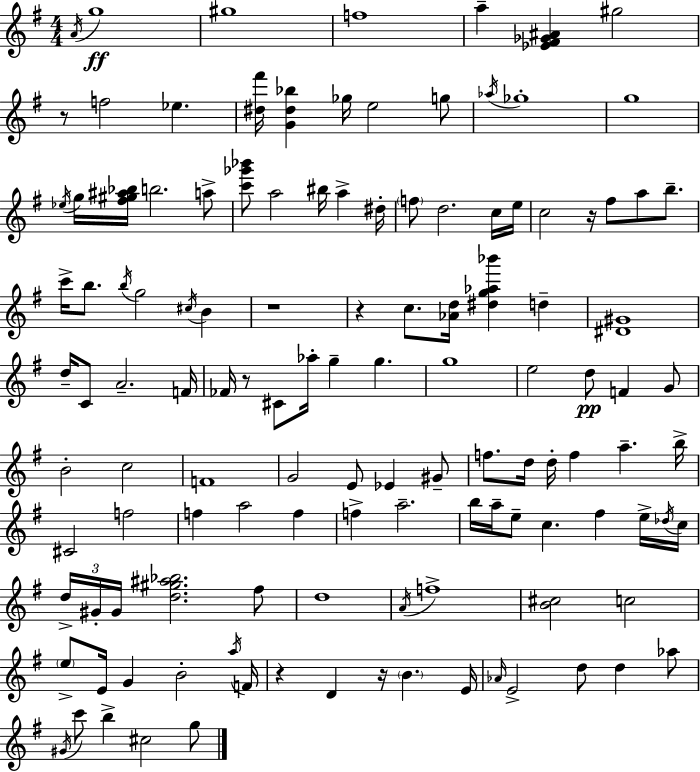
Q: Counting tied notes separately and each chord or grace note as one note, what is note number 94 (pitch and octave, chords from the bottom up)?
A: D5